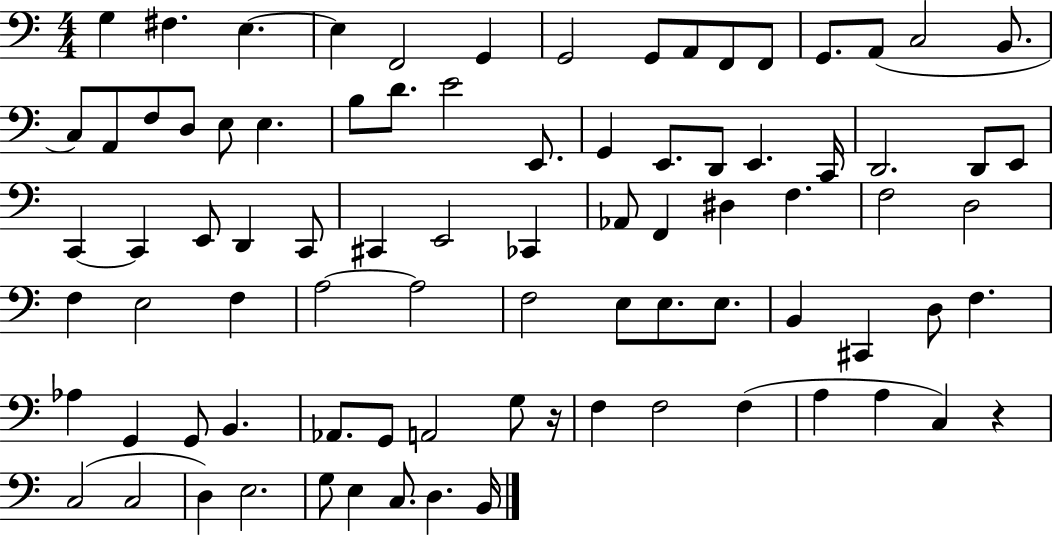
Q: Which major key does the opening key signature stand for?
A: C major